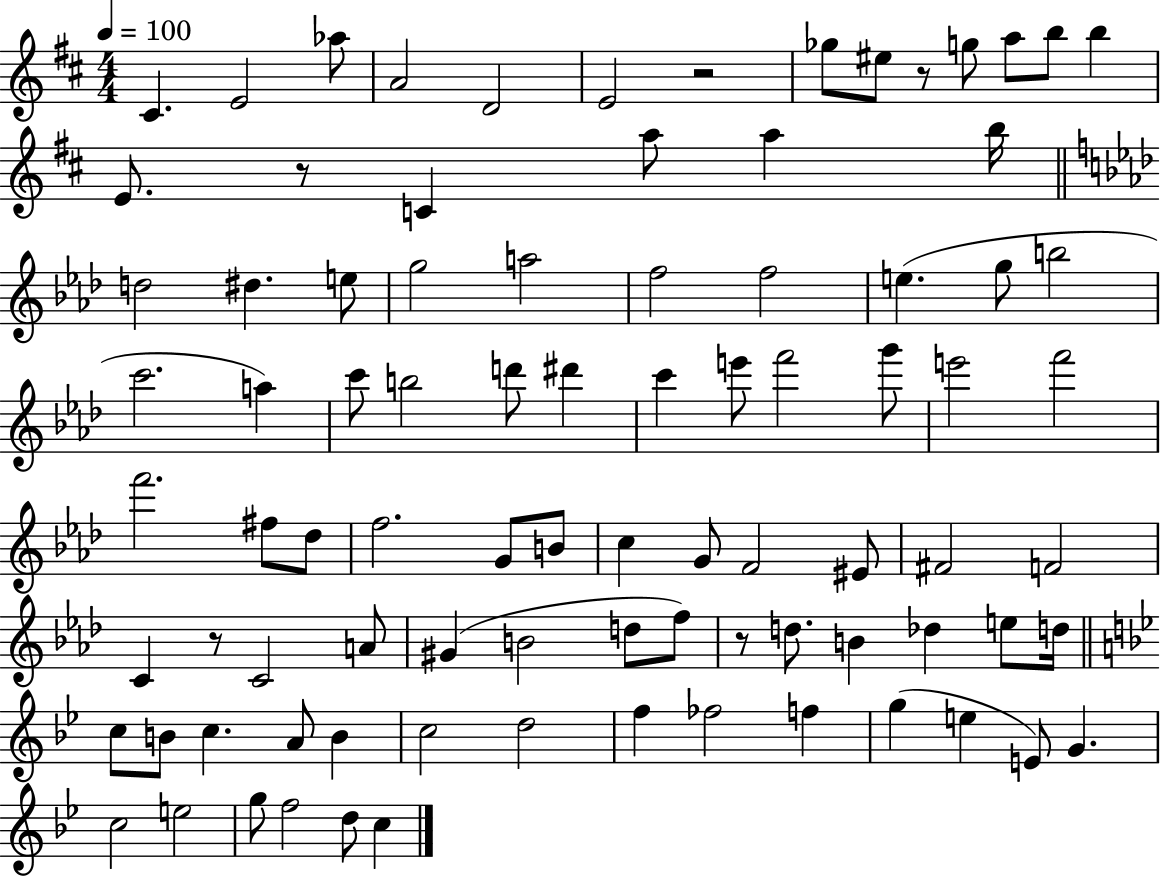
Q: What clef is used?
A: treble